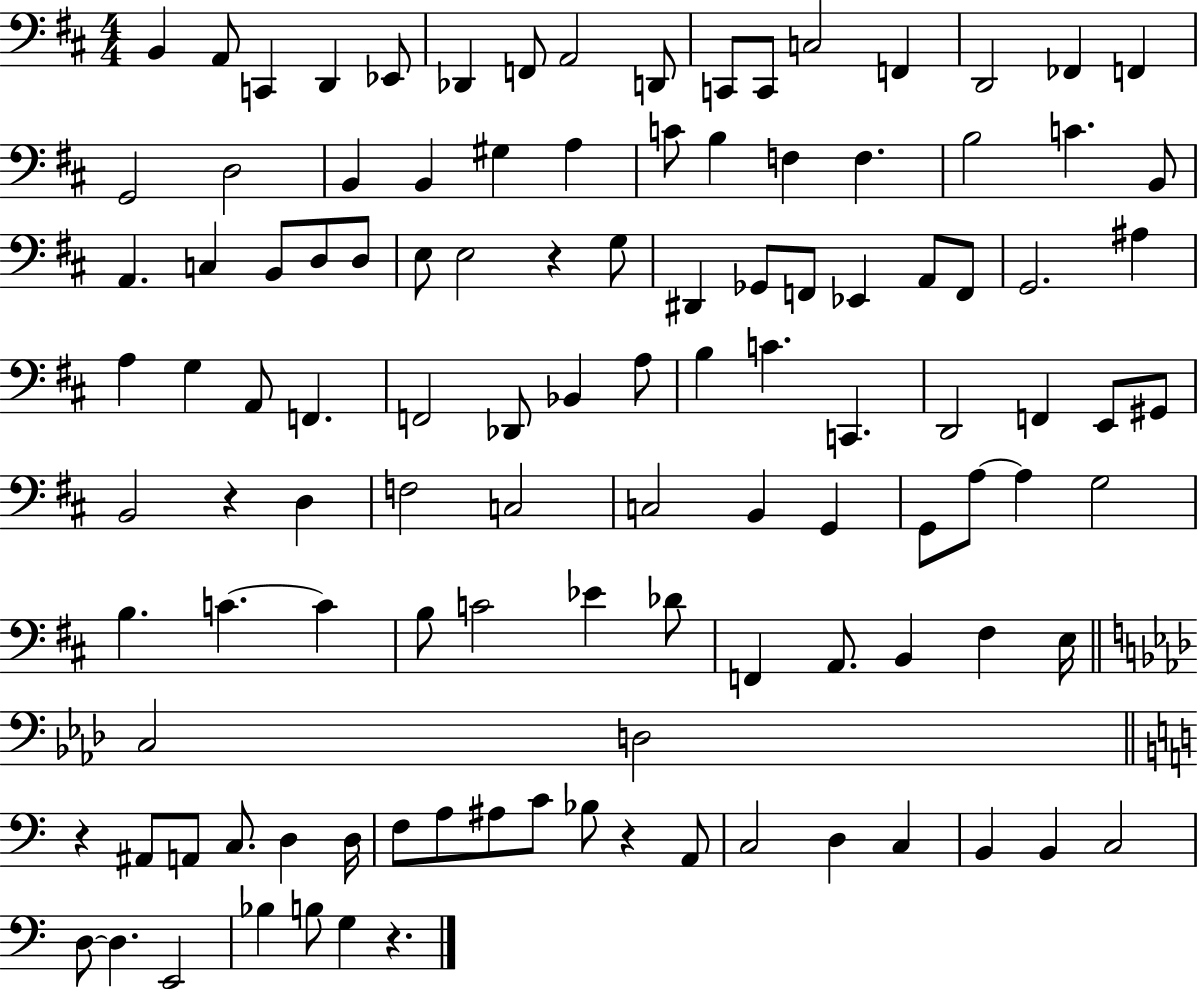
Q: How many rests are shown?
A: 5